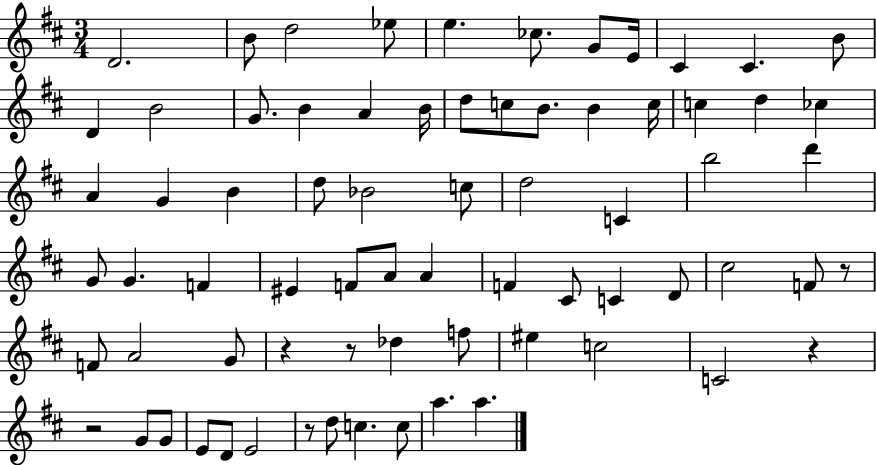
D4/h. B4/e D5/h Eb5/e E5/q. Cb5/e. G4/e E4/s C#4/q C#4/q. B4/e D4/q B4/h G4/e. B4/q A4/q B4/s D5/e C5/e B4/e. B4/q C5/s C5/q D5/q Cb5/q A4/q G4/q B4/q D5/e Bb4/h C5/e D5/h C4/q B5/h D6/q G4/e G4/q. F4/q E#4/q F4/e A4/e A4/q F4/q C#4/e C4/q D4/e C#5/h F4/e R/e F4/e A4/h G4/e R/q R/e Db5/q F5/e E#5/q C5/h C4/h R/q R/h G4/e G4/e E4/e D4/e E4/h R/e D5/e C5/q. C5/e A5/q. A5/q.